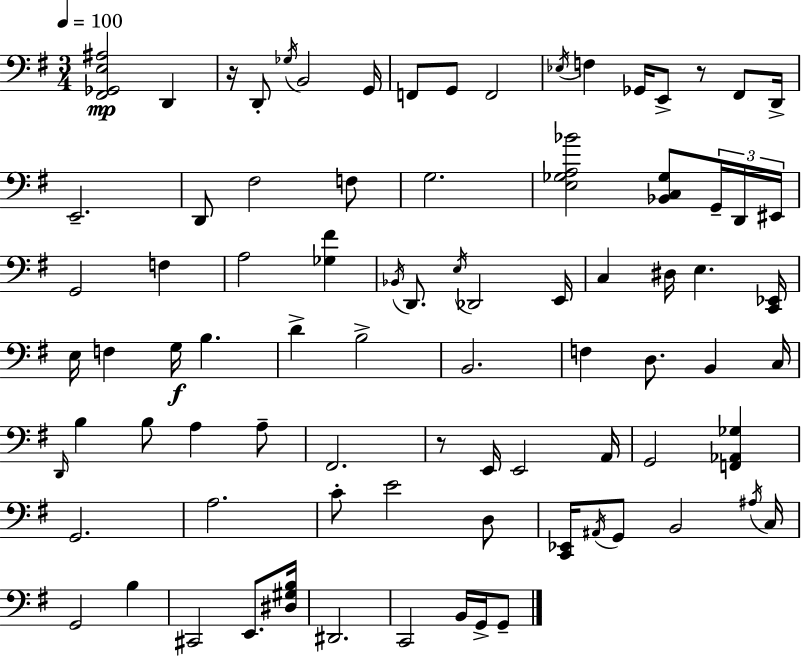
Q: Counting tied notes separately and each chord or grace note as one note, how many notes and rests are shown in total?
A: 84